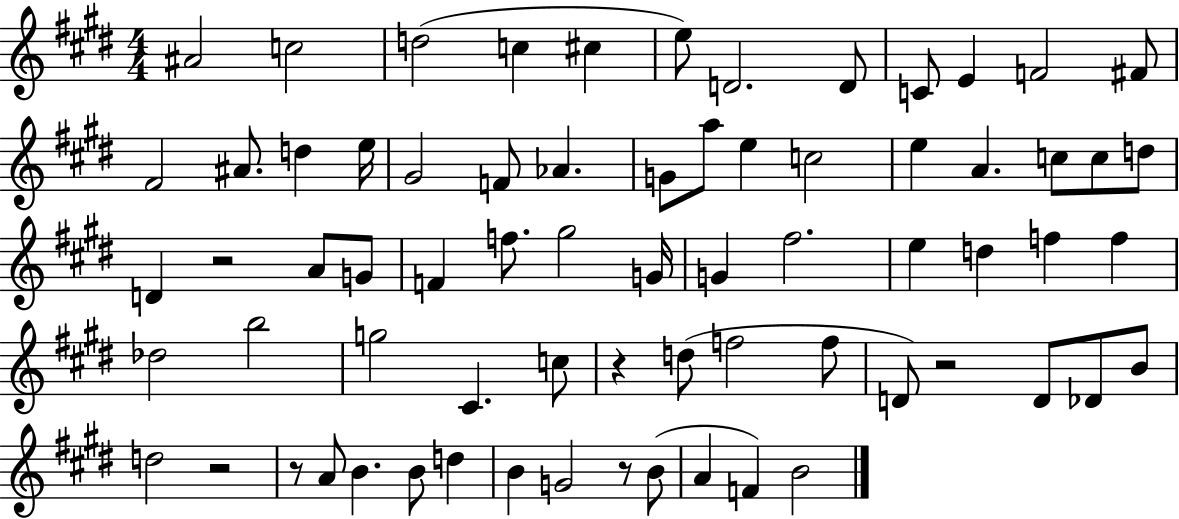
X:1
T:
M:4/4
L:1/8
K:E
^A4 =c4 | (=d4 =c2 ^c2 | e) =D6 =D | =C E2 =F4 ^F |
F4 ^A3/2 =d2 e/2 | G4 =F _A3 | =G a e2 =c4 | e2 A3 =c =c =d |
=D2 z4 A =G | =F2 =f3/2 g4 =G/2 | =G2 f6 | e2 =d2 =f2 =f2 |
_d4 b4 | =g4 C3 =c | z2 (=d =f4 =f | =D) z4 =D _D B |
=d4 z4 | z A B3 B =d2 | B2 =G4 z (B | A2 =F2) B4 |]